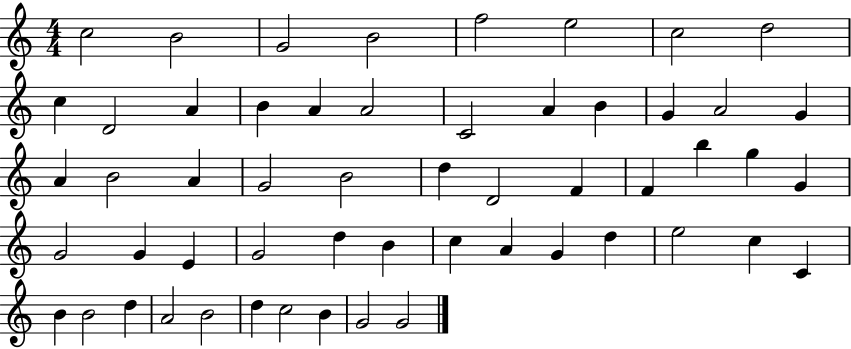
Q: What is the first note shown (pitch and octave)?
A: C5